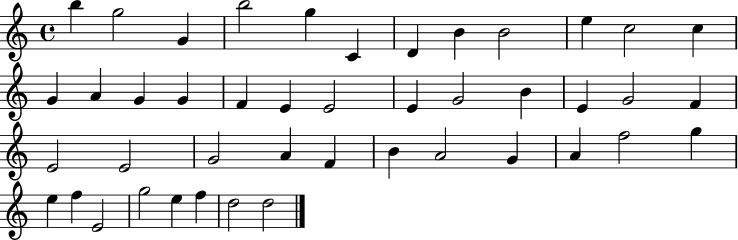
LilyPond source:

{
  \clef treble
  \time 4/4
  \defaultTimeSignature
  \key c \major
  b''4 g''2 g'4 | b''2 g''4 c'4 | d'4 b'4 b'2 | e''4 c''2 c''4 | \break g'4 a'4 g'4 g'4 | f'4 e'4 e'2 | e'4 g'2 b'4 | e'4 g'2 f'4 | \break e'2 e'2 | g'2 a'4 f'4 | b'4 a'2 g'4 | a'4 f''2 g''4 | \break e''4 f''4 e'2 | g''2 e''4 f''4 | d''2 d''2 | \bar "|."
}